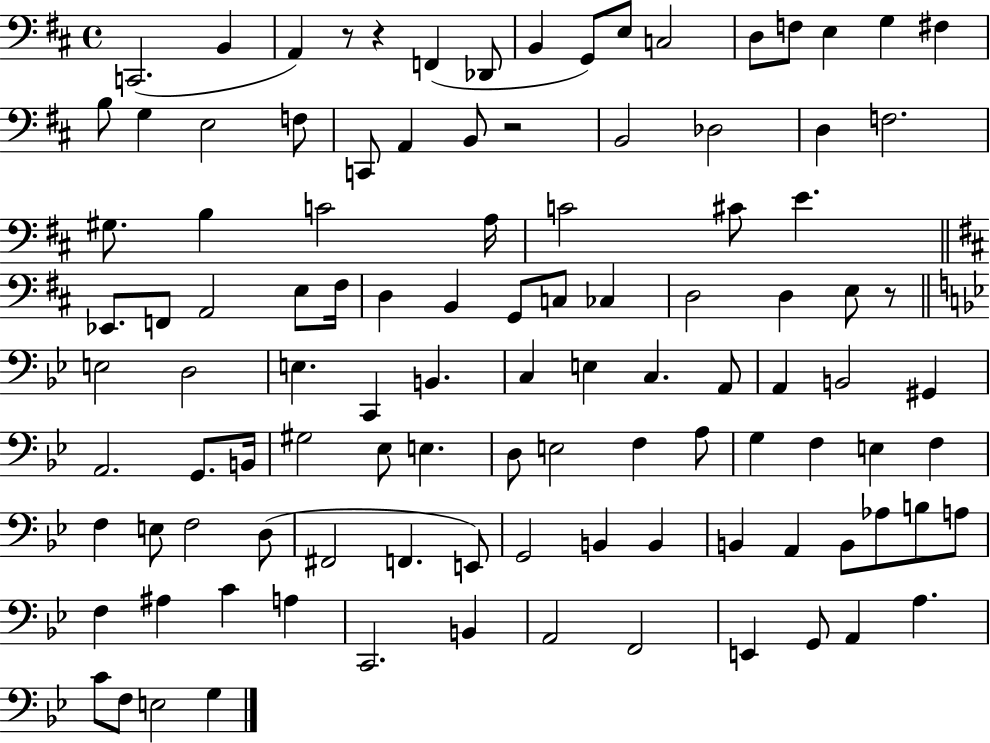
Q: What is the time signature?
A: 4/4